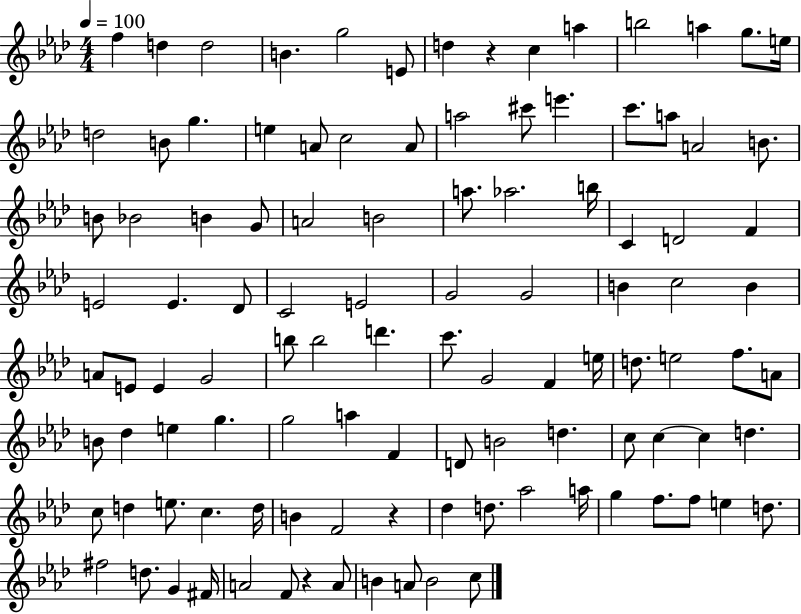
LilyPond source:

{
  \clef treble
  \numericTimeSignature
  \time 4/4
  \key aes \major
  \tempo 4 = 100
  f''4 d''4 d''2 | b'4. g''2 e'8 | d''4 r4 c''4 a''4 | b''2 a''4 g''8. e''16 | \break d''2 b'8 g''4. | e''4 a'8 c''2 a'8 | a''2 cis'''8 e'''4. | c'''8. a''8 a'2 b'8. | \break b'8 bes'2 b'4 g'8 | a'2 b'2 | a''8. aes''2. b''16 | c'4 d'2 f'4 | \break e'2 e'4. des'8 | c'2 e'2 | g'2 g'2 | b'4 c''2 b'4 | \break a'8 e'8 e'4 g'2 | b''8 b''2 d'''4. | c'''8. g'2 f'4 e''16 | d''8. e''2 f''8. a'8 | \break b'8 des''4 e''4 g''4. | g''2 a''4 f'4 | d'8 b'2 d''4. | c''8 c''4~ c''4 d''4. | \break c''8 d''4 e''8. c''4. d''16 | b'4 f'2 r4 | des''4 d''8. aes''2 a''16 | g''4 f''8. f''8 e''4 d''8. | \break fis''2 d''8. g'4 fis'16 | a'2 f'8 r4 a'8 | b'4 a'8 b'2 c''8 | \bar "|."
}